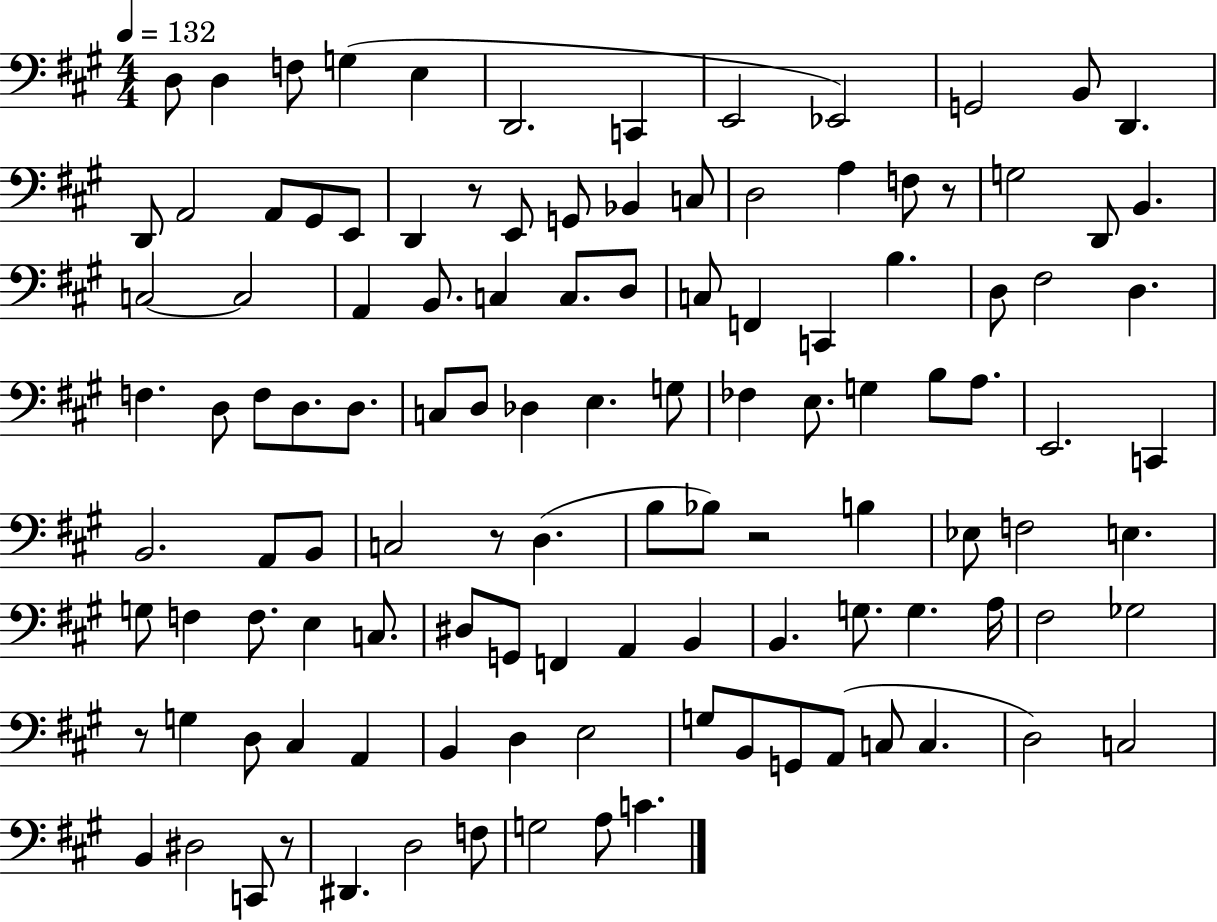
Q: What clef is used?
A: bass